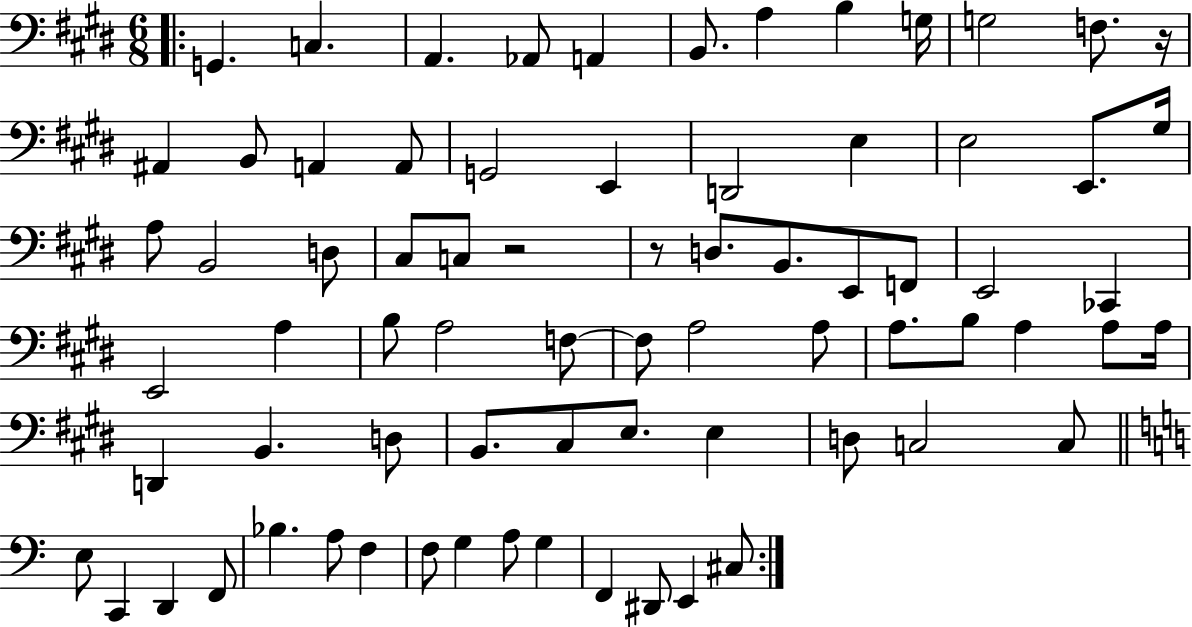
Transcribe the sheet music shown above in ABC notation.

X:1
T:
M:6/8
L:1/8
K:E clef=bass
|: =G,,3 =C,3 | A,,3 _A,, =A,,2 | B,,3/2 A,2 B,2 =G,/2 | =G,4 =F,3/2 z/2 |
^A,,2 B,, =A,,2 =A,, | =G,,4 E,,2 | =D,,4 E,2 | E,4 E,,3/2 G,/2 |
A, B,,4 =D, | C, =C, z4 | z =D,3/2 B,,3/2 E,, =F,, | E,,4 _C,,2 |
E,,4 A,2 | B, A,4 =F,- | =F, A,4 A, | A,3/2 B, A,2 A, A,/2 |
=D,,2 B,,3 =D, | B,,3/2 C, E,3/2 E,2 | =D, =C,4 =C, ||
K:C clef=bass
E, C,,2 D,,2 F,, | _B,3 A, F,2 | F, G,2 A, G,2 | F,,2 ^D,, E,,2 ^C, :|